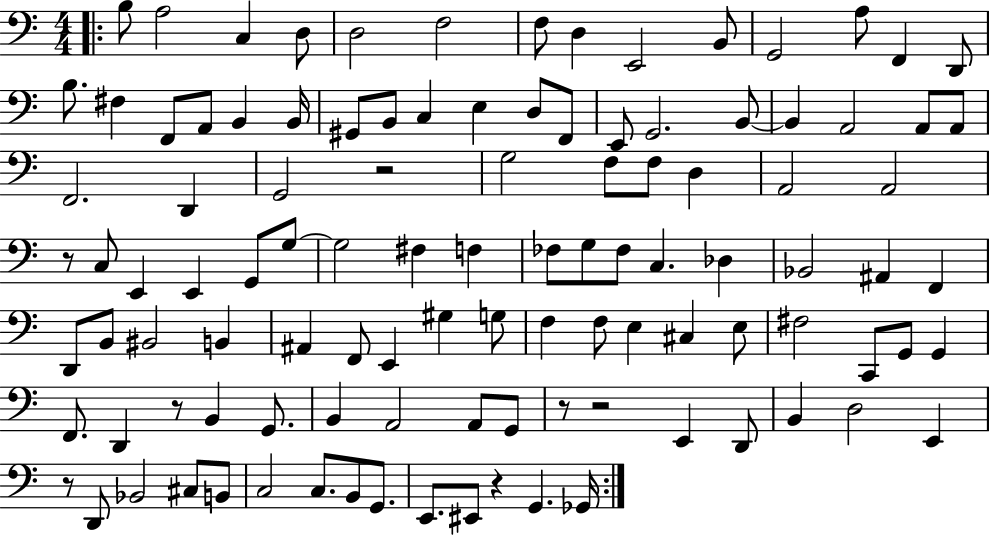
{
  \clef bass
  \numericTimeSignature
  \time 4/4
  \key c \major
  \repeat volta 2 { \bar ".|:" b8 a2 c4 d8 | d2 f2 | f8 d4 e,2 b,8 | g,2 a8 f,4 d,8 | \break b8. fis4 f,8 a,8 b,4 b,16 | gis,8 b,8 c4 e4 d8 f,8 | e,8 g,2. b,8~ | b,4 a,2 a,8 a,8 | \break f,2. d,4 | g,2 r2 | g2 f8 f8 d4 | a,2 a,2 | \break r8 c8 e,4 e,4 g,8 g8~ | g2 fis4 f4 | fes8 g8 fes8 c4. des4 | bes,2 ais,4 f,4 | \break d,8 b,8 bis,2 b,4 | ais,4 f,8 e,4 gis4 g8 | f4 f8 e4 cis4 e8 | fis2 c,8 g,8 g,4 | \break f,8. d,4 r8 b,4 g,8. | b,4 a,2 a,8 g,8 | r8 r2 e,4 d,8 | b,4 d2 e,4 | \break r8 d,8 bes,2 cis8 b,8 | c2 c8. b,8 g,8. | e,8. eis,8 r4 g,4. ges,16 | }
}